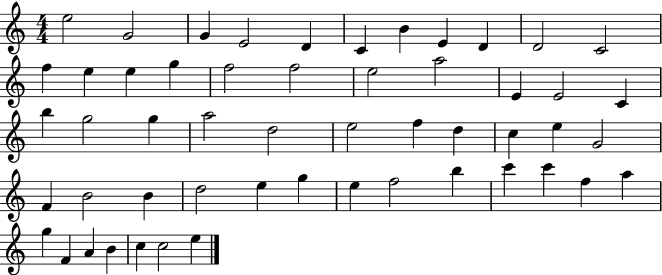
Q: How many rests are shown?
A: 0